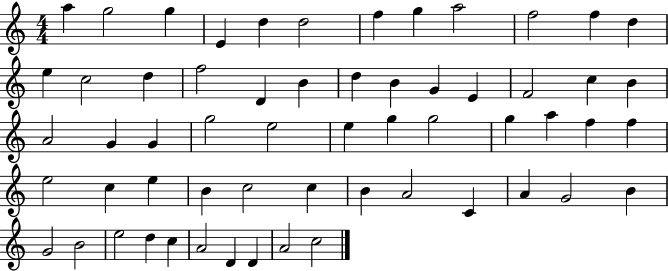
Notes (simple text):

A5/q G5/h G5/q E4/q D5/q D5/h F5/q G5/q A5/h F5/h F5/q D5/q E5/q C5/h D5/q F5/h D4/q B4/q D5/q B4/q G4/q E4/q F4/h C5/q B4/q A4/h G4/q G4/q G5/h E5/h E5/q G5/q G5/h G5/q A5/q F5/q F5/q E5/h C5/q E5/q B4/q C5/h C5/q B4/q A4/h C4/q A4/q G4/h B4/q G4/h B4/h E5/h D5/q C5/q A4/h D4/q D4/q A4/h C5/h